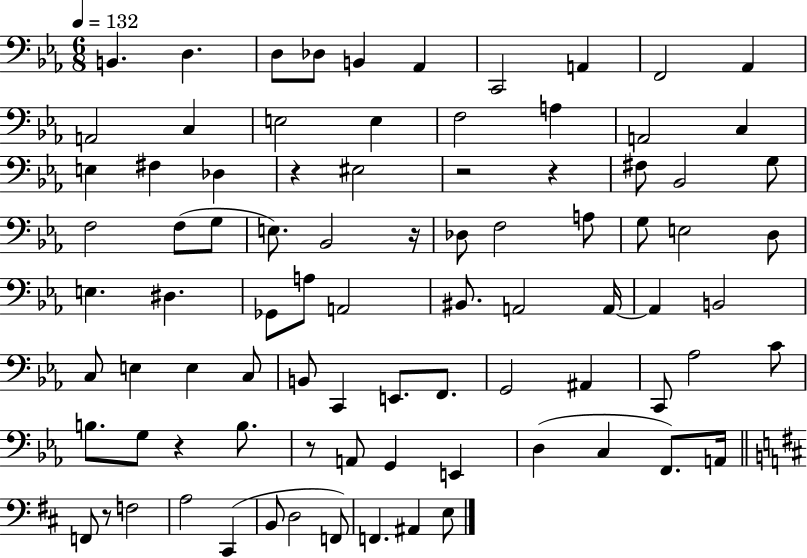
B2/q. D3/q. D3/e Db3/e B2/q Ab2/q C2/h A2/q F2/h Ab2/q A2/h C3/q E3/h E3/q F3/h A3/q A2/h C3/q E3/q F#3/q Db3/q R/q E#3/h R/h R/q F#3/e Bb2/h G3/e F3/h F3/e G3/e E3/e. Bb2/h R/s Db3/e F3/h A3/e G3/e E3/h D3/e E3/q. D#3/q. Gb2/e A3/e A2/h B#2/e. A2/h A2/s A2/q B2/h C3/e E3/q E3/q C3/e B2/e C2/q E2/e. F2/e. G2/h A#2/q C2/e Ab3/h C4/e B3/e. G3/e R/q B3/e. R/e A2/e G2/q E2/q D3/q C3/q F2/e. A2/s F2/e R/e F3/h A3/h C#2/q B2/e D3/h F2/e F2/q. A#2/q E3/e